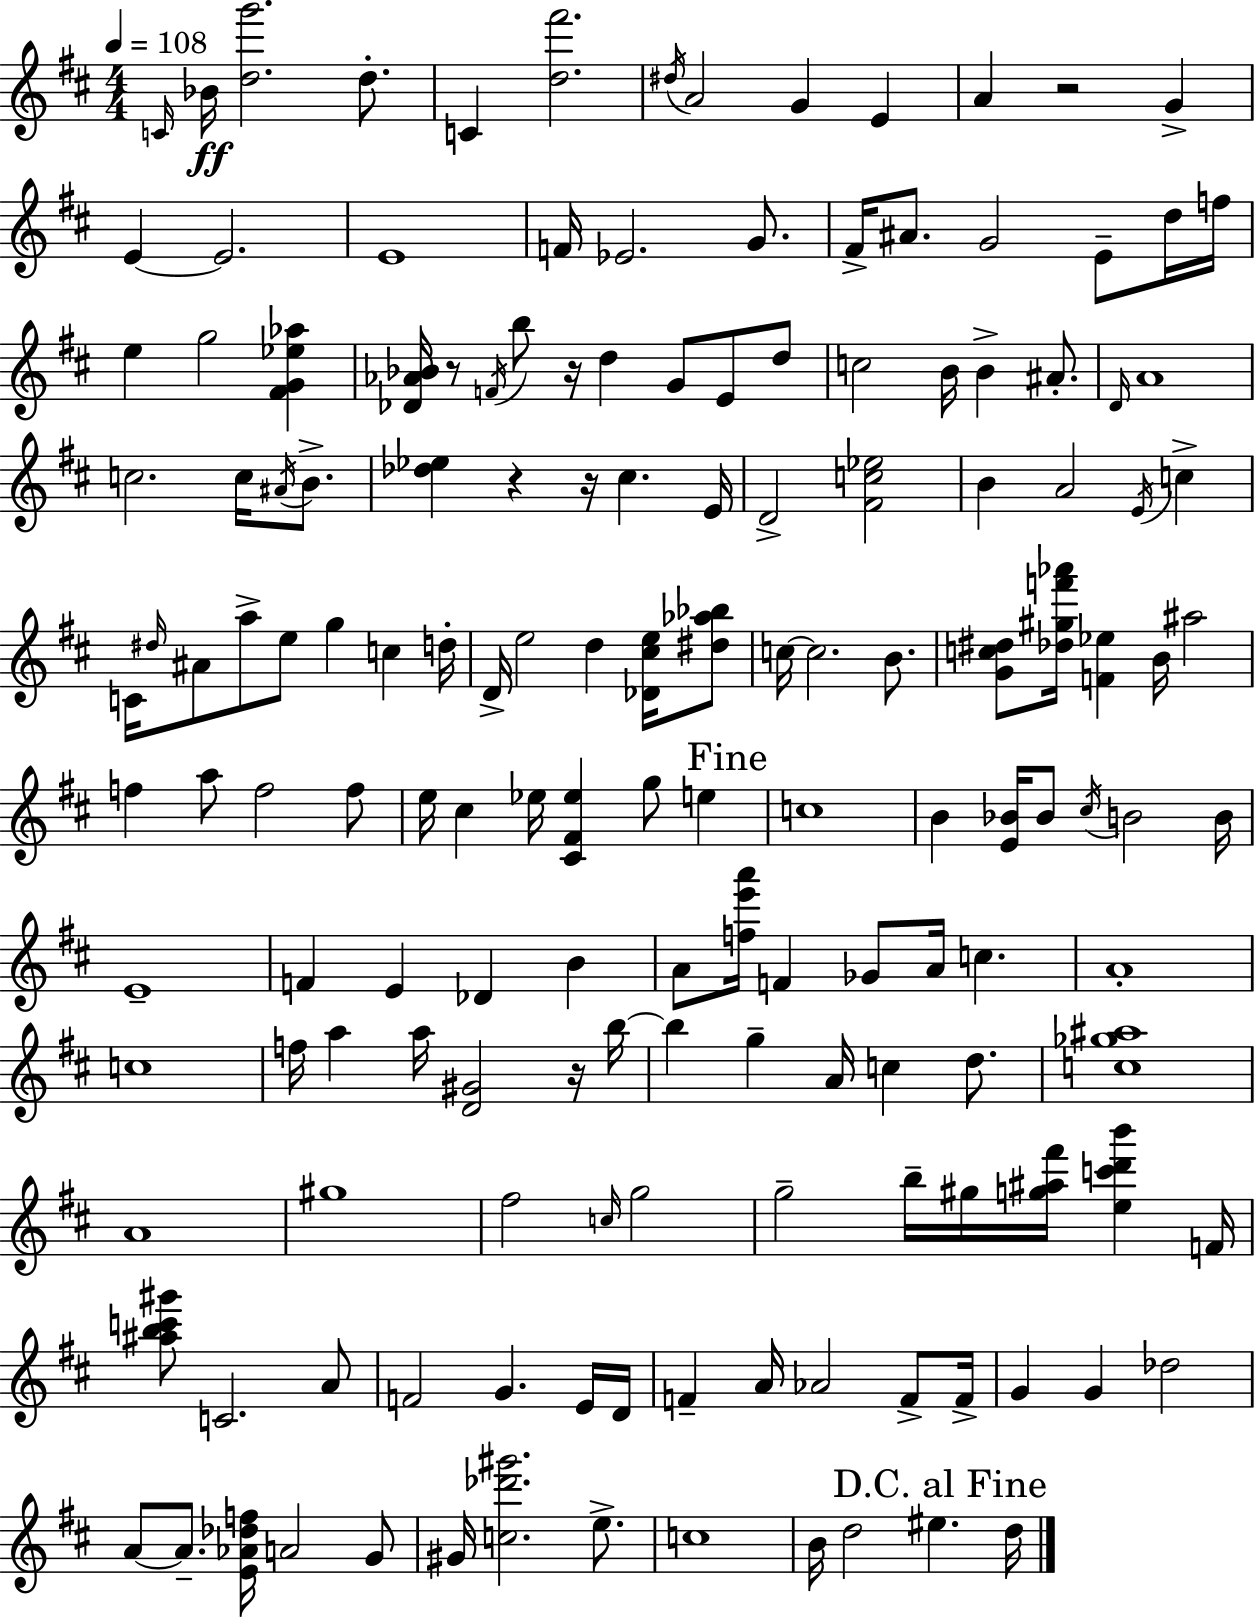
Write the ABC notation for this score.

X:1
T:
M:4/4
L:1/8
Q:1/4=108
K:D
{=C/2} !ff!_B/2 [dg']6 .d3/2 | =C2 [df']6 | {/^d/2} A4 G2 E2 | A2 z4 !accent!G2 |
E2- E6 | E8 | =F/2 _E6 G3/2 | !accent!F/2 ^A3/2 G4 !tenuto!E d/2 =f/2 |
e2 g4 [FG_e_a]2 | [_D_A_B]/2 z {/=F/2} =b z/2 =d2 G E =d | =c4 B/2 !accent!B2 .^A3/2 | {D/2} A8 |
=c6 =c/2 {/^A/2} !accent!B3/2 | [_d_e]2 z2 z/2 c3 =E/2 | !accent!D4 [F=c_e]4 | B2 A4 {/E/2} !accent!=c2 |
=C/2 {^d/2} ^A !accent!=a e g2 =c2 .=d/2 | !accent!D/2 e4 d2 [_Dce]/2 [^d_a_b] | =c/2- =c6 B3/2 | [G=c^d] [_d^g=f'_a']/2 [=F_e]2 B/2 ^a4 |
=f2 a =f4 =f | e/2 c2 _e/2 [CF_e]2 g =e2 "^Fine"| =c8 | B2 [E_B]/2 _B {/c/2} =B4 =B/2 |
!tenuto!E8 | =F2 E2 _D2 B2 | A [=fe'a']/2 =F2 _G A/2 =c3 | .A8 |
=c8 | =f/2 a2 a/2 [D^G]4 z/2 b/2- | b2 !tenuto!g2 A/2 =c2 d3/2 | [=c_g^a]8 |
A8 | ^g8 | f4 {=c/2} g4 | !tenuto!g4 !tenuto!b/2 ^g/2 [=g^af']/2 [e=c'd'b']2 =F/2 |
[^ab=c'^g'] =C6 =A | =F4 G3 E/2 D/2 | !tenuto!=F2 A/2 _A4 !accent!=F !accent!=F/2 | G2 G2 _d4 |
A- !tenuto!A3/2 [E_A_d=f]/2 =A4 G | ^G/2 [=c_d'^g']6 !accent!e3/2 | =c8 | B/2 d4 ^e3 d/2 "^D.C. al Fine"|]